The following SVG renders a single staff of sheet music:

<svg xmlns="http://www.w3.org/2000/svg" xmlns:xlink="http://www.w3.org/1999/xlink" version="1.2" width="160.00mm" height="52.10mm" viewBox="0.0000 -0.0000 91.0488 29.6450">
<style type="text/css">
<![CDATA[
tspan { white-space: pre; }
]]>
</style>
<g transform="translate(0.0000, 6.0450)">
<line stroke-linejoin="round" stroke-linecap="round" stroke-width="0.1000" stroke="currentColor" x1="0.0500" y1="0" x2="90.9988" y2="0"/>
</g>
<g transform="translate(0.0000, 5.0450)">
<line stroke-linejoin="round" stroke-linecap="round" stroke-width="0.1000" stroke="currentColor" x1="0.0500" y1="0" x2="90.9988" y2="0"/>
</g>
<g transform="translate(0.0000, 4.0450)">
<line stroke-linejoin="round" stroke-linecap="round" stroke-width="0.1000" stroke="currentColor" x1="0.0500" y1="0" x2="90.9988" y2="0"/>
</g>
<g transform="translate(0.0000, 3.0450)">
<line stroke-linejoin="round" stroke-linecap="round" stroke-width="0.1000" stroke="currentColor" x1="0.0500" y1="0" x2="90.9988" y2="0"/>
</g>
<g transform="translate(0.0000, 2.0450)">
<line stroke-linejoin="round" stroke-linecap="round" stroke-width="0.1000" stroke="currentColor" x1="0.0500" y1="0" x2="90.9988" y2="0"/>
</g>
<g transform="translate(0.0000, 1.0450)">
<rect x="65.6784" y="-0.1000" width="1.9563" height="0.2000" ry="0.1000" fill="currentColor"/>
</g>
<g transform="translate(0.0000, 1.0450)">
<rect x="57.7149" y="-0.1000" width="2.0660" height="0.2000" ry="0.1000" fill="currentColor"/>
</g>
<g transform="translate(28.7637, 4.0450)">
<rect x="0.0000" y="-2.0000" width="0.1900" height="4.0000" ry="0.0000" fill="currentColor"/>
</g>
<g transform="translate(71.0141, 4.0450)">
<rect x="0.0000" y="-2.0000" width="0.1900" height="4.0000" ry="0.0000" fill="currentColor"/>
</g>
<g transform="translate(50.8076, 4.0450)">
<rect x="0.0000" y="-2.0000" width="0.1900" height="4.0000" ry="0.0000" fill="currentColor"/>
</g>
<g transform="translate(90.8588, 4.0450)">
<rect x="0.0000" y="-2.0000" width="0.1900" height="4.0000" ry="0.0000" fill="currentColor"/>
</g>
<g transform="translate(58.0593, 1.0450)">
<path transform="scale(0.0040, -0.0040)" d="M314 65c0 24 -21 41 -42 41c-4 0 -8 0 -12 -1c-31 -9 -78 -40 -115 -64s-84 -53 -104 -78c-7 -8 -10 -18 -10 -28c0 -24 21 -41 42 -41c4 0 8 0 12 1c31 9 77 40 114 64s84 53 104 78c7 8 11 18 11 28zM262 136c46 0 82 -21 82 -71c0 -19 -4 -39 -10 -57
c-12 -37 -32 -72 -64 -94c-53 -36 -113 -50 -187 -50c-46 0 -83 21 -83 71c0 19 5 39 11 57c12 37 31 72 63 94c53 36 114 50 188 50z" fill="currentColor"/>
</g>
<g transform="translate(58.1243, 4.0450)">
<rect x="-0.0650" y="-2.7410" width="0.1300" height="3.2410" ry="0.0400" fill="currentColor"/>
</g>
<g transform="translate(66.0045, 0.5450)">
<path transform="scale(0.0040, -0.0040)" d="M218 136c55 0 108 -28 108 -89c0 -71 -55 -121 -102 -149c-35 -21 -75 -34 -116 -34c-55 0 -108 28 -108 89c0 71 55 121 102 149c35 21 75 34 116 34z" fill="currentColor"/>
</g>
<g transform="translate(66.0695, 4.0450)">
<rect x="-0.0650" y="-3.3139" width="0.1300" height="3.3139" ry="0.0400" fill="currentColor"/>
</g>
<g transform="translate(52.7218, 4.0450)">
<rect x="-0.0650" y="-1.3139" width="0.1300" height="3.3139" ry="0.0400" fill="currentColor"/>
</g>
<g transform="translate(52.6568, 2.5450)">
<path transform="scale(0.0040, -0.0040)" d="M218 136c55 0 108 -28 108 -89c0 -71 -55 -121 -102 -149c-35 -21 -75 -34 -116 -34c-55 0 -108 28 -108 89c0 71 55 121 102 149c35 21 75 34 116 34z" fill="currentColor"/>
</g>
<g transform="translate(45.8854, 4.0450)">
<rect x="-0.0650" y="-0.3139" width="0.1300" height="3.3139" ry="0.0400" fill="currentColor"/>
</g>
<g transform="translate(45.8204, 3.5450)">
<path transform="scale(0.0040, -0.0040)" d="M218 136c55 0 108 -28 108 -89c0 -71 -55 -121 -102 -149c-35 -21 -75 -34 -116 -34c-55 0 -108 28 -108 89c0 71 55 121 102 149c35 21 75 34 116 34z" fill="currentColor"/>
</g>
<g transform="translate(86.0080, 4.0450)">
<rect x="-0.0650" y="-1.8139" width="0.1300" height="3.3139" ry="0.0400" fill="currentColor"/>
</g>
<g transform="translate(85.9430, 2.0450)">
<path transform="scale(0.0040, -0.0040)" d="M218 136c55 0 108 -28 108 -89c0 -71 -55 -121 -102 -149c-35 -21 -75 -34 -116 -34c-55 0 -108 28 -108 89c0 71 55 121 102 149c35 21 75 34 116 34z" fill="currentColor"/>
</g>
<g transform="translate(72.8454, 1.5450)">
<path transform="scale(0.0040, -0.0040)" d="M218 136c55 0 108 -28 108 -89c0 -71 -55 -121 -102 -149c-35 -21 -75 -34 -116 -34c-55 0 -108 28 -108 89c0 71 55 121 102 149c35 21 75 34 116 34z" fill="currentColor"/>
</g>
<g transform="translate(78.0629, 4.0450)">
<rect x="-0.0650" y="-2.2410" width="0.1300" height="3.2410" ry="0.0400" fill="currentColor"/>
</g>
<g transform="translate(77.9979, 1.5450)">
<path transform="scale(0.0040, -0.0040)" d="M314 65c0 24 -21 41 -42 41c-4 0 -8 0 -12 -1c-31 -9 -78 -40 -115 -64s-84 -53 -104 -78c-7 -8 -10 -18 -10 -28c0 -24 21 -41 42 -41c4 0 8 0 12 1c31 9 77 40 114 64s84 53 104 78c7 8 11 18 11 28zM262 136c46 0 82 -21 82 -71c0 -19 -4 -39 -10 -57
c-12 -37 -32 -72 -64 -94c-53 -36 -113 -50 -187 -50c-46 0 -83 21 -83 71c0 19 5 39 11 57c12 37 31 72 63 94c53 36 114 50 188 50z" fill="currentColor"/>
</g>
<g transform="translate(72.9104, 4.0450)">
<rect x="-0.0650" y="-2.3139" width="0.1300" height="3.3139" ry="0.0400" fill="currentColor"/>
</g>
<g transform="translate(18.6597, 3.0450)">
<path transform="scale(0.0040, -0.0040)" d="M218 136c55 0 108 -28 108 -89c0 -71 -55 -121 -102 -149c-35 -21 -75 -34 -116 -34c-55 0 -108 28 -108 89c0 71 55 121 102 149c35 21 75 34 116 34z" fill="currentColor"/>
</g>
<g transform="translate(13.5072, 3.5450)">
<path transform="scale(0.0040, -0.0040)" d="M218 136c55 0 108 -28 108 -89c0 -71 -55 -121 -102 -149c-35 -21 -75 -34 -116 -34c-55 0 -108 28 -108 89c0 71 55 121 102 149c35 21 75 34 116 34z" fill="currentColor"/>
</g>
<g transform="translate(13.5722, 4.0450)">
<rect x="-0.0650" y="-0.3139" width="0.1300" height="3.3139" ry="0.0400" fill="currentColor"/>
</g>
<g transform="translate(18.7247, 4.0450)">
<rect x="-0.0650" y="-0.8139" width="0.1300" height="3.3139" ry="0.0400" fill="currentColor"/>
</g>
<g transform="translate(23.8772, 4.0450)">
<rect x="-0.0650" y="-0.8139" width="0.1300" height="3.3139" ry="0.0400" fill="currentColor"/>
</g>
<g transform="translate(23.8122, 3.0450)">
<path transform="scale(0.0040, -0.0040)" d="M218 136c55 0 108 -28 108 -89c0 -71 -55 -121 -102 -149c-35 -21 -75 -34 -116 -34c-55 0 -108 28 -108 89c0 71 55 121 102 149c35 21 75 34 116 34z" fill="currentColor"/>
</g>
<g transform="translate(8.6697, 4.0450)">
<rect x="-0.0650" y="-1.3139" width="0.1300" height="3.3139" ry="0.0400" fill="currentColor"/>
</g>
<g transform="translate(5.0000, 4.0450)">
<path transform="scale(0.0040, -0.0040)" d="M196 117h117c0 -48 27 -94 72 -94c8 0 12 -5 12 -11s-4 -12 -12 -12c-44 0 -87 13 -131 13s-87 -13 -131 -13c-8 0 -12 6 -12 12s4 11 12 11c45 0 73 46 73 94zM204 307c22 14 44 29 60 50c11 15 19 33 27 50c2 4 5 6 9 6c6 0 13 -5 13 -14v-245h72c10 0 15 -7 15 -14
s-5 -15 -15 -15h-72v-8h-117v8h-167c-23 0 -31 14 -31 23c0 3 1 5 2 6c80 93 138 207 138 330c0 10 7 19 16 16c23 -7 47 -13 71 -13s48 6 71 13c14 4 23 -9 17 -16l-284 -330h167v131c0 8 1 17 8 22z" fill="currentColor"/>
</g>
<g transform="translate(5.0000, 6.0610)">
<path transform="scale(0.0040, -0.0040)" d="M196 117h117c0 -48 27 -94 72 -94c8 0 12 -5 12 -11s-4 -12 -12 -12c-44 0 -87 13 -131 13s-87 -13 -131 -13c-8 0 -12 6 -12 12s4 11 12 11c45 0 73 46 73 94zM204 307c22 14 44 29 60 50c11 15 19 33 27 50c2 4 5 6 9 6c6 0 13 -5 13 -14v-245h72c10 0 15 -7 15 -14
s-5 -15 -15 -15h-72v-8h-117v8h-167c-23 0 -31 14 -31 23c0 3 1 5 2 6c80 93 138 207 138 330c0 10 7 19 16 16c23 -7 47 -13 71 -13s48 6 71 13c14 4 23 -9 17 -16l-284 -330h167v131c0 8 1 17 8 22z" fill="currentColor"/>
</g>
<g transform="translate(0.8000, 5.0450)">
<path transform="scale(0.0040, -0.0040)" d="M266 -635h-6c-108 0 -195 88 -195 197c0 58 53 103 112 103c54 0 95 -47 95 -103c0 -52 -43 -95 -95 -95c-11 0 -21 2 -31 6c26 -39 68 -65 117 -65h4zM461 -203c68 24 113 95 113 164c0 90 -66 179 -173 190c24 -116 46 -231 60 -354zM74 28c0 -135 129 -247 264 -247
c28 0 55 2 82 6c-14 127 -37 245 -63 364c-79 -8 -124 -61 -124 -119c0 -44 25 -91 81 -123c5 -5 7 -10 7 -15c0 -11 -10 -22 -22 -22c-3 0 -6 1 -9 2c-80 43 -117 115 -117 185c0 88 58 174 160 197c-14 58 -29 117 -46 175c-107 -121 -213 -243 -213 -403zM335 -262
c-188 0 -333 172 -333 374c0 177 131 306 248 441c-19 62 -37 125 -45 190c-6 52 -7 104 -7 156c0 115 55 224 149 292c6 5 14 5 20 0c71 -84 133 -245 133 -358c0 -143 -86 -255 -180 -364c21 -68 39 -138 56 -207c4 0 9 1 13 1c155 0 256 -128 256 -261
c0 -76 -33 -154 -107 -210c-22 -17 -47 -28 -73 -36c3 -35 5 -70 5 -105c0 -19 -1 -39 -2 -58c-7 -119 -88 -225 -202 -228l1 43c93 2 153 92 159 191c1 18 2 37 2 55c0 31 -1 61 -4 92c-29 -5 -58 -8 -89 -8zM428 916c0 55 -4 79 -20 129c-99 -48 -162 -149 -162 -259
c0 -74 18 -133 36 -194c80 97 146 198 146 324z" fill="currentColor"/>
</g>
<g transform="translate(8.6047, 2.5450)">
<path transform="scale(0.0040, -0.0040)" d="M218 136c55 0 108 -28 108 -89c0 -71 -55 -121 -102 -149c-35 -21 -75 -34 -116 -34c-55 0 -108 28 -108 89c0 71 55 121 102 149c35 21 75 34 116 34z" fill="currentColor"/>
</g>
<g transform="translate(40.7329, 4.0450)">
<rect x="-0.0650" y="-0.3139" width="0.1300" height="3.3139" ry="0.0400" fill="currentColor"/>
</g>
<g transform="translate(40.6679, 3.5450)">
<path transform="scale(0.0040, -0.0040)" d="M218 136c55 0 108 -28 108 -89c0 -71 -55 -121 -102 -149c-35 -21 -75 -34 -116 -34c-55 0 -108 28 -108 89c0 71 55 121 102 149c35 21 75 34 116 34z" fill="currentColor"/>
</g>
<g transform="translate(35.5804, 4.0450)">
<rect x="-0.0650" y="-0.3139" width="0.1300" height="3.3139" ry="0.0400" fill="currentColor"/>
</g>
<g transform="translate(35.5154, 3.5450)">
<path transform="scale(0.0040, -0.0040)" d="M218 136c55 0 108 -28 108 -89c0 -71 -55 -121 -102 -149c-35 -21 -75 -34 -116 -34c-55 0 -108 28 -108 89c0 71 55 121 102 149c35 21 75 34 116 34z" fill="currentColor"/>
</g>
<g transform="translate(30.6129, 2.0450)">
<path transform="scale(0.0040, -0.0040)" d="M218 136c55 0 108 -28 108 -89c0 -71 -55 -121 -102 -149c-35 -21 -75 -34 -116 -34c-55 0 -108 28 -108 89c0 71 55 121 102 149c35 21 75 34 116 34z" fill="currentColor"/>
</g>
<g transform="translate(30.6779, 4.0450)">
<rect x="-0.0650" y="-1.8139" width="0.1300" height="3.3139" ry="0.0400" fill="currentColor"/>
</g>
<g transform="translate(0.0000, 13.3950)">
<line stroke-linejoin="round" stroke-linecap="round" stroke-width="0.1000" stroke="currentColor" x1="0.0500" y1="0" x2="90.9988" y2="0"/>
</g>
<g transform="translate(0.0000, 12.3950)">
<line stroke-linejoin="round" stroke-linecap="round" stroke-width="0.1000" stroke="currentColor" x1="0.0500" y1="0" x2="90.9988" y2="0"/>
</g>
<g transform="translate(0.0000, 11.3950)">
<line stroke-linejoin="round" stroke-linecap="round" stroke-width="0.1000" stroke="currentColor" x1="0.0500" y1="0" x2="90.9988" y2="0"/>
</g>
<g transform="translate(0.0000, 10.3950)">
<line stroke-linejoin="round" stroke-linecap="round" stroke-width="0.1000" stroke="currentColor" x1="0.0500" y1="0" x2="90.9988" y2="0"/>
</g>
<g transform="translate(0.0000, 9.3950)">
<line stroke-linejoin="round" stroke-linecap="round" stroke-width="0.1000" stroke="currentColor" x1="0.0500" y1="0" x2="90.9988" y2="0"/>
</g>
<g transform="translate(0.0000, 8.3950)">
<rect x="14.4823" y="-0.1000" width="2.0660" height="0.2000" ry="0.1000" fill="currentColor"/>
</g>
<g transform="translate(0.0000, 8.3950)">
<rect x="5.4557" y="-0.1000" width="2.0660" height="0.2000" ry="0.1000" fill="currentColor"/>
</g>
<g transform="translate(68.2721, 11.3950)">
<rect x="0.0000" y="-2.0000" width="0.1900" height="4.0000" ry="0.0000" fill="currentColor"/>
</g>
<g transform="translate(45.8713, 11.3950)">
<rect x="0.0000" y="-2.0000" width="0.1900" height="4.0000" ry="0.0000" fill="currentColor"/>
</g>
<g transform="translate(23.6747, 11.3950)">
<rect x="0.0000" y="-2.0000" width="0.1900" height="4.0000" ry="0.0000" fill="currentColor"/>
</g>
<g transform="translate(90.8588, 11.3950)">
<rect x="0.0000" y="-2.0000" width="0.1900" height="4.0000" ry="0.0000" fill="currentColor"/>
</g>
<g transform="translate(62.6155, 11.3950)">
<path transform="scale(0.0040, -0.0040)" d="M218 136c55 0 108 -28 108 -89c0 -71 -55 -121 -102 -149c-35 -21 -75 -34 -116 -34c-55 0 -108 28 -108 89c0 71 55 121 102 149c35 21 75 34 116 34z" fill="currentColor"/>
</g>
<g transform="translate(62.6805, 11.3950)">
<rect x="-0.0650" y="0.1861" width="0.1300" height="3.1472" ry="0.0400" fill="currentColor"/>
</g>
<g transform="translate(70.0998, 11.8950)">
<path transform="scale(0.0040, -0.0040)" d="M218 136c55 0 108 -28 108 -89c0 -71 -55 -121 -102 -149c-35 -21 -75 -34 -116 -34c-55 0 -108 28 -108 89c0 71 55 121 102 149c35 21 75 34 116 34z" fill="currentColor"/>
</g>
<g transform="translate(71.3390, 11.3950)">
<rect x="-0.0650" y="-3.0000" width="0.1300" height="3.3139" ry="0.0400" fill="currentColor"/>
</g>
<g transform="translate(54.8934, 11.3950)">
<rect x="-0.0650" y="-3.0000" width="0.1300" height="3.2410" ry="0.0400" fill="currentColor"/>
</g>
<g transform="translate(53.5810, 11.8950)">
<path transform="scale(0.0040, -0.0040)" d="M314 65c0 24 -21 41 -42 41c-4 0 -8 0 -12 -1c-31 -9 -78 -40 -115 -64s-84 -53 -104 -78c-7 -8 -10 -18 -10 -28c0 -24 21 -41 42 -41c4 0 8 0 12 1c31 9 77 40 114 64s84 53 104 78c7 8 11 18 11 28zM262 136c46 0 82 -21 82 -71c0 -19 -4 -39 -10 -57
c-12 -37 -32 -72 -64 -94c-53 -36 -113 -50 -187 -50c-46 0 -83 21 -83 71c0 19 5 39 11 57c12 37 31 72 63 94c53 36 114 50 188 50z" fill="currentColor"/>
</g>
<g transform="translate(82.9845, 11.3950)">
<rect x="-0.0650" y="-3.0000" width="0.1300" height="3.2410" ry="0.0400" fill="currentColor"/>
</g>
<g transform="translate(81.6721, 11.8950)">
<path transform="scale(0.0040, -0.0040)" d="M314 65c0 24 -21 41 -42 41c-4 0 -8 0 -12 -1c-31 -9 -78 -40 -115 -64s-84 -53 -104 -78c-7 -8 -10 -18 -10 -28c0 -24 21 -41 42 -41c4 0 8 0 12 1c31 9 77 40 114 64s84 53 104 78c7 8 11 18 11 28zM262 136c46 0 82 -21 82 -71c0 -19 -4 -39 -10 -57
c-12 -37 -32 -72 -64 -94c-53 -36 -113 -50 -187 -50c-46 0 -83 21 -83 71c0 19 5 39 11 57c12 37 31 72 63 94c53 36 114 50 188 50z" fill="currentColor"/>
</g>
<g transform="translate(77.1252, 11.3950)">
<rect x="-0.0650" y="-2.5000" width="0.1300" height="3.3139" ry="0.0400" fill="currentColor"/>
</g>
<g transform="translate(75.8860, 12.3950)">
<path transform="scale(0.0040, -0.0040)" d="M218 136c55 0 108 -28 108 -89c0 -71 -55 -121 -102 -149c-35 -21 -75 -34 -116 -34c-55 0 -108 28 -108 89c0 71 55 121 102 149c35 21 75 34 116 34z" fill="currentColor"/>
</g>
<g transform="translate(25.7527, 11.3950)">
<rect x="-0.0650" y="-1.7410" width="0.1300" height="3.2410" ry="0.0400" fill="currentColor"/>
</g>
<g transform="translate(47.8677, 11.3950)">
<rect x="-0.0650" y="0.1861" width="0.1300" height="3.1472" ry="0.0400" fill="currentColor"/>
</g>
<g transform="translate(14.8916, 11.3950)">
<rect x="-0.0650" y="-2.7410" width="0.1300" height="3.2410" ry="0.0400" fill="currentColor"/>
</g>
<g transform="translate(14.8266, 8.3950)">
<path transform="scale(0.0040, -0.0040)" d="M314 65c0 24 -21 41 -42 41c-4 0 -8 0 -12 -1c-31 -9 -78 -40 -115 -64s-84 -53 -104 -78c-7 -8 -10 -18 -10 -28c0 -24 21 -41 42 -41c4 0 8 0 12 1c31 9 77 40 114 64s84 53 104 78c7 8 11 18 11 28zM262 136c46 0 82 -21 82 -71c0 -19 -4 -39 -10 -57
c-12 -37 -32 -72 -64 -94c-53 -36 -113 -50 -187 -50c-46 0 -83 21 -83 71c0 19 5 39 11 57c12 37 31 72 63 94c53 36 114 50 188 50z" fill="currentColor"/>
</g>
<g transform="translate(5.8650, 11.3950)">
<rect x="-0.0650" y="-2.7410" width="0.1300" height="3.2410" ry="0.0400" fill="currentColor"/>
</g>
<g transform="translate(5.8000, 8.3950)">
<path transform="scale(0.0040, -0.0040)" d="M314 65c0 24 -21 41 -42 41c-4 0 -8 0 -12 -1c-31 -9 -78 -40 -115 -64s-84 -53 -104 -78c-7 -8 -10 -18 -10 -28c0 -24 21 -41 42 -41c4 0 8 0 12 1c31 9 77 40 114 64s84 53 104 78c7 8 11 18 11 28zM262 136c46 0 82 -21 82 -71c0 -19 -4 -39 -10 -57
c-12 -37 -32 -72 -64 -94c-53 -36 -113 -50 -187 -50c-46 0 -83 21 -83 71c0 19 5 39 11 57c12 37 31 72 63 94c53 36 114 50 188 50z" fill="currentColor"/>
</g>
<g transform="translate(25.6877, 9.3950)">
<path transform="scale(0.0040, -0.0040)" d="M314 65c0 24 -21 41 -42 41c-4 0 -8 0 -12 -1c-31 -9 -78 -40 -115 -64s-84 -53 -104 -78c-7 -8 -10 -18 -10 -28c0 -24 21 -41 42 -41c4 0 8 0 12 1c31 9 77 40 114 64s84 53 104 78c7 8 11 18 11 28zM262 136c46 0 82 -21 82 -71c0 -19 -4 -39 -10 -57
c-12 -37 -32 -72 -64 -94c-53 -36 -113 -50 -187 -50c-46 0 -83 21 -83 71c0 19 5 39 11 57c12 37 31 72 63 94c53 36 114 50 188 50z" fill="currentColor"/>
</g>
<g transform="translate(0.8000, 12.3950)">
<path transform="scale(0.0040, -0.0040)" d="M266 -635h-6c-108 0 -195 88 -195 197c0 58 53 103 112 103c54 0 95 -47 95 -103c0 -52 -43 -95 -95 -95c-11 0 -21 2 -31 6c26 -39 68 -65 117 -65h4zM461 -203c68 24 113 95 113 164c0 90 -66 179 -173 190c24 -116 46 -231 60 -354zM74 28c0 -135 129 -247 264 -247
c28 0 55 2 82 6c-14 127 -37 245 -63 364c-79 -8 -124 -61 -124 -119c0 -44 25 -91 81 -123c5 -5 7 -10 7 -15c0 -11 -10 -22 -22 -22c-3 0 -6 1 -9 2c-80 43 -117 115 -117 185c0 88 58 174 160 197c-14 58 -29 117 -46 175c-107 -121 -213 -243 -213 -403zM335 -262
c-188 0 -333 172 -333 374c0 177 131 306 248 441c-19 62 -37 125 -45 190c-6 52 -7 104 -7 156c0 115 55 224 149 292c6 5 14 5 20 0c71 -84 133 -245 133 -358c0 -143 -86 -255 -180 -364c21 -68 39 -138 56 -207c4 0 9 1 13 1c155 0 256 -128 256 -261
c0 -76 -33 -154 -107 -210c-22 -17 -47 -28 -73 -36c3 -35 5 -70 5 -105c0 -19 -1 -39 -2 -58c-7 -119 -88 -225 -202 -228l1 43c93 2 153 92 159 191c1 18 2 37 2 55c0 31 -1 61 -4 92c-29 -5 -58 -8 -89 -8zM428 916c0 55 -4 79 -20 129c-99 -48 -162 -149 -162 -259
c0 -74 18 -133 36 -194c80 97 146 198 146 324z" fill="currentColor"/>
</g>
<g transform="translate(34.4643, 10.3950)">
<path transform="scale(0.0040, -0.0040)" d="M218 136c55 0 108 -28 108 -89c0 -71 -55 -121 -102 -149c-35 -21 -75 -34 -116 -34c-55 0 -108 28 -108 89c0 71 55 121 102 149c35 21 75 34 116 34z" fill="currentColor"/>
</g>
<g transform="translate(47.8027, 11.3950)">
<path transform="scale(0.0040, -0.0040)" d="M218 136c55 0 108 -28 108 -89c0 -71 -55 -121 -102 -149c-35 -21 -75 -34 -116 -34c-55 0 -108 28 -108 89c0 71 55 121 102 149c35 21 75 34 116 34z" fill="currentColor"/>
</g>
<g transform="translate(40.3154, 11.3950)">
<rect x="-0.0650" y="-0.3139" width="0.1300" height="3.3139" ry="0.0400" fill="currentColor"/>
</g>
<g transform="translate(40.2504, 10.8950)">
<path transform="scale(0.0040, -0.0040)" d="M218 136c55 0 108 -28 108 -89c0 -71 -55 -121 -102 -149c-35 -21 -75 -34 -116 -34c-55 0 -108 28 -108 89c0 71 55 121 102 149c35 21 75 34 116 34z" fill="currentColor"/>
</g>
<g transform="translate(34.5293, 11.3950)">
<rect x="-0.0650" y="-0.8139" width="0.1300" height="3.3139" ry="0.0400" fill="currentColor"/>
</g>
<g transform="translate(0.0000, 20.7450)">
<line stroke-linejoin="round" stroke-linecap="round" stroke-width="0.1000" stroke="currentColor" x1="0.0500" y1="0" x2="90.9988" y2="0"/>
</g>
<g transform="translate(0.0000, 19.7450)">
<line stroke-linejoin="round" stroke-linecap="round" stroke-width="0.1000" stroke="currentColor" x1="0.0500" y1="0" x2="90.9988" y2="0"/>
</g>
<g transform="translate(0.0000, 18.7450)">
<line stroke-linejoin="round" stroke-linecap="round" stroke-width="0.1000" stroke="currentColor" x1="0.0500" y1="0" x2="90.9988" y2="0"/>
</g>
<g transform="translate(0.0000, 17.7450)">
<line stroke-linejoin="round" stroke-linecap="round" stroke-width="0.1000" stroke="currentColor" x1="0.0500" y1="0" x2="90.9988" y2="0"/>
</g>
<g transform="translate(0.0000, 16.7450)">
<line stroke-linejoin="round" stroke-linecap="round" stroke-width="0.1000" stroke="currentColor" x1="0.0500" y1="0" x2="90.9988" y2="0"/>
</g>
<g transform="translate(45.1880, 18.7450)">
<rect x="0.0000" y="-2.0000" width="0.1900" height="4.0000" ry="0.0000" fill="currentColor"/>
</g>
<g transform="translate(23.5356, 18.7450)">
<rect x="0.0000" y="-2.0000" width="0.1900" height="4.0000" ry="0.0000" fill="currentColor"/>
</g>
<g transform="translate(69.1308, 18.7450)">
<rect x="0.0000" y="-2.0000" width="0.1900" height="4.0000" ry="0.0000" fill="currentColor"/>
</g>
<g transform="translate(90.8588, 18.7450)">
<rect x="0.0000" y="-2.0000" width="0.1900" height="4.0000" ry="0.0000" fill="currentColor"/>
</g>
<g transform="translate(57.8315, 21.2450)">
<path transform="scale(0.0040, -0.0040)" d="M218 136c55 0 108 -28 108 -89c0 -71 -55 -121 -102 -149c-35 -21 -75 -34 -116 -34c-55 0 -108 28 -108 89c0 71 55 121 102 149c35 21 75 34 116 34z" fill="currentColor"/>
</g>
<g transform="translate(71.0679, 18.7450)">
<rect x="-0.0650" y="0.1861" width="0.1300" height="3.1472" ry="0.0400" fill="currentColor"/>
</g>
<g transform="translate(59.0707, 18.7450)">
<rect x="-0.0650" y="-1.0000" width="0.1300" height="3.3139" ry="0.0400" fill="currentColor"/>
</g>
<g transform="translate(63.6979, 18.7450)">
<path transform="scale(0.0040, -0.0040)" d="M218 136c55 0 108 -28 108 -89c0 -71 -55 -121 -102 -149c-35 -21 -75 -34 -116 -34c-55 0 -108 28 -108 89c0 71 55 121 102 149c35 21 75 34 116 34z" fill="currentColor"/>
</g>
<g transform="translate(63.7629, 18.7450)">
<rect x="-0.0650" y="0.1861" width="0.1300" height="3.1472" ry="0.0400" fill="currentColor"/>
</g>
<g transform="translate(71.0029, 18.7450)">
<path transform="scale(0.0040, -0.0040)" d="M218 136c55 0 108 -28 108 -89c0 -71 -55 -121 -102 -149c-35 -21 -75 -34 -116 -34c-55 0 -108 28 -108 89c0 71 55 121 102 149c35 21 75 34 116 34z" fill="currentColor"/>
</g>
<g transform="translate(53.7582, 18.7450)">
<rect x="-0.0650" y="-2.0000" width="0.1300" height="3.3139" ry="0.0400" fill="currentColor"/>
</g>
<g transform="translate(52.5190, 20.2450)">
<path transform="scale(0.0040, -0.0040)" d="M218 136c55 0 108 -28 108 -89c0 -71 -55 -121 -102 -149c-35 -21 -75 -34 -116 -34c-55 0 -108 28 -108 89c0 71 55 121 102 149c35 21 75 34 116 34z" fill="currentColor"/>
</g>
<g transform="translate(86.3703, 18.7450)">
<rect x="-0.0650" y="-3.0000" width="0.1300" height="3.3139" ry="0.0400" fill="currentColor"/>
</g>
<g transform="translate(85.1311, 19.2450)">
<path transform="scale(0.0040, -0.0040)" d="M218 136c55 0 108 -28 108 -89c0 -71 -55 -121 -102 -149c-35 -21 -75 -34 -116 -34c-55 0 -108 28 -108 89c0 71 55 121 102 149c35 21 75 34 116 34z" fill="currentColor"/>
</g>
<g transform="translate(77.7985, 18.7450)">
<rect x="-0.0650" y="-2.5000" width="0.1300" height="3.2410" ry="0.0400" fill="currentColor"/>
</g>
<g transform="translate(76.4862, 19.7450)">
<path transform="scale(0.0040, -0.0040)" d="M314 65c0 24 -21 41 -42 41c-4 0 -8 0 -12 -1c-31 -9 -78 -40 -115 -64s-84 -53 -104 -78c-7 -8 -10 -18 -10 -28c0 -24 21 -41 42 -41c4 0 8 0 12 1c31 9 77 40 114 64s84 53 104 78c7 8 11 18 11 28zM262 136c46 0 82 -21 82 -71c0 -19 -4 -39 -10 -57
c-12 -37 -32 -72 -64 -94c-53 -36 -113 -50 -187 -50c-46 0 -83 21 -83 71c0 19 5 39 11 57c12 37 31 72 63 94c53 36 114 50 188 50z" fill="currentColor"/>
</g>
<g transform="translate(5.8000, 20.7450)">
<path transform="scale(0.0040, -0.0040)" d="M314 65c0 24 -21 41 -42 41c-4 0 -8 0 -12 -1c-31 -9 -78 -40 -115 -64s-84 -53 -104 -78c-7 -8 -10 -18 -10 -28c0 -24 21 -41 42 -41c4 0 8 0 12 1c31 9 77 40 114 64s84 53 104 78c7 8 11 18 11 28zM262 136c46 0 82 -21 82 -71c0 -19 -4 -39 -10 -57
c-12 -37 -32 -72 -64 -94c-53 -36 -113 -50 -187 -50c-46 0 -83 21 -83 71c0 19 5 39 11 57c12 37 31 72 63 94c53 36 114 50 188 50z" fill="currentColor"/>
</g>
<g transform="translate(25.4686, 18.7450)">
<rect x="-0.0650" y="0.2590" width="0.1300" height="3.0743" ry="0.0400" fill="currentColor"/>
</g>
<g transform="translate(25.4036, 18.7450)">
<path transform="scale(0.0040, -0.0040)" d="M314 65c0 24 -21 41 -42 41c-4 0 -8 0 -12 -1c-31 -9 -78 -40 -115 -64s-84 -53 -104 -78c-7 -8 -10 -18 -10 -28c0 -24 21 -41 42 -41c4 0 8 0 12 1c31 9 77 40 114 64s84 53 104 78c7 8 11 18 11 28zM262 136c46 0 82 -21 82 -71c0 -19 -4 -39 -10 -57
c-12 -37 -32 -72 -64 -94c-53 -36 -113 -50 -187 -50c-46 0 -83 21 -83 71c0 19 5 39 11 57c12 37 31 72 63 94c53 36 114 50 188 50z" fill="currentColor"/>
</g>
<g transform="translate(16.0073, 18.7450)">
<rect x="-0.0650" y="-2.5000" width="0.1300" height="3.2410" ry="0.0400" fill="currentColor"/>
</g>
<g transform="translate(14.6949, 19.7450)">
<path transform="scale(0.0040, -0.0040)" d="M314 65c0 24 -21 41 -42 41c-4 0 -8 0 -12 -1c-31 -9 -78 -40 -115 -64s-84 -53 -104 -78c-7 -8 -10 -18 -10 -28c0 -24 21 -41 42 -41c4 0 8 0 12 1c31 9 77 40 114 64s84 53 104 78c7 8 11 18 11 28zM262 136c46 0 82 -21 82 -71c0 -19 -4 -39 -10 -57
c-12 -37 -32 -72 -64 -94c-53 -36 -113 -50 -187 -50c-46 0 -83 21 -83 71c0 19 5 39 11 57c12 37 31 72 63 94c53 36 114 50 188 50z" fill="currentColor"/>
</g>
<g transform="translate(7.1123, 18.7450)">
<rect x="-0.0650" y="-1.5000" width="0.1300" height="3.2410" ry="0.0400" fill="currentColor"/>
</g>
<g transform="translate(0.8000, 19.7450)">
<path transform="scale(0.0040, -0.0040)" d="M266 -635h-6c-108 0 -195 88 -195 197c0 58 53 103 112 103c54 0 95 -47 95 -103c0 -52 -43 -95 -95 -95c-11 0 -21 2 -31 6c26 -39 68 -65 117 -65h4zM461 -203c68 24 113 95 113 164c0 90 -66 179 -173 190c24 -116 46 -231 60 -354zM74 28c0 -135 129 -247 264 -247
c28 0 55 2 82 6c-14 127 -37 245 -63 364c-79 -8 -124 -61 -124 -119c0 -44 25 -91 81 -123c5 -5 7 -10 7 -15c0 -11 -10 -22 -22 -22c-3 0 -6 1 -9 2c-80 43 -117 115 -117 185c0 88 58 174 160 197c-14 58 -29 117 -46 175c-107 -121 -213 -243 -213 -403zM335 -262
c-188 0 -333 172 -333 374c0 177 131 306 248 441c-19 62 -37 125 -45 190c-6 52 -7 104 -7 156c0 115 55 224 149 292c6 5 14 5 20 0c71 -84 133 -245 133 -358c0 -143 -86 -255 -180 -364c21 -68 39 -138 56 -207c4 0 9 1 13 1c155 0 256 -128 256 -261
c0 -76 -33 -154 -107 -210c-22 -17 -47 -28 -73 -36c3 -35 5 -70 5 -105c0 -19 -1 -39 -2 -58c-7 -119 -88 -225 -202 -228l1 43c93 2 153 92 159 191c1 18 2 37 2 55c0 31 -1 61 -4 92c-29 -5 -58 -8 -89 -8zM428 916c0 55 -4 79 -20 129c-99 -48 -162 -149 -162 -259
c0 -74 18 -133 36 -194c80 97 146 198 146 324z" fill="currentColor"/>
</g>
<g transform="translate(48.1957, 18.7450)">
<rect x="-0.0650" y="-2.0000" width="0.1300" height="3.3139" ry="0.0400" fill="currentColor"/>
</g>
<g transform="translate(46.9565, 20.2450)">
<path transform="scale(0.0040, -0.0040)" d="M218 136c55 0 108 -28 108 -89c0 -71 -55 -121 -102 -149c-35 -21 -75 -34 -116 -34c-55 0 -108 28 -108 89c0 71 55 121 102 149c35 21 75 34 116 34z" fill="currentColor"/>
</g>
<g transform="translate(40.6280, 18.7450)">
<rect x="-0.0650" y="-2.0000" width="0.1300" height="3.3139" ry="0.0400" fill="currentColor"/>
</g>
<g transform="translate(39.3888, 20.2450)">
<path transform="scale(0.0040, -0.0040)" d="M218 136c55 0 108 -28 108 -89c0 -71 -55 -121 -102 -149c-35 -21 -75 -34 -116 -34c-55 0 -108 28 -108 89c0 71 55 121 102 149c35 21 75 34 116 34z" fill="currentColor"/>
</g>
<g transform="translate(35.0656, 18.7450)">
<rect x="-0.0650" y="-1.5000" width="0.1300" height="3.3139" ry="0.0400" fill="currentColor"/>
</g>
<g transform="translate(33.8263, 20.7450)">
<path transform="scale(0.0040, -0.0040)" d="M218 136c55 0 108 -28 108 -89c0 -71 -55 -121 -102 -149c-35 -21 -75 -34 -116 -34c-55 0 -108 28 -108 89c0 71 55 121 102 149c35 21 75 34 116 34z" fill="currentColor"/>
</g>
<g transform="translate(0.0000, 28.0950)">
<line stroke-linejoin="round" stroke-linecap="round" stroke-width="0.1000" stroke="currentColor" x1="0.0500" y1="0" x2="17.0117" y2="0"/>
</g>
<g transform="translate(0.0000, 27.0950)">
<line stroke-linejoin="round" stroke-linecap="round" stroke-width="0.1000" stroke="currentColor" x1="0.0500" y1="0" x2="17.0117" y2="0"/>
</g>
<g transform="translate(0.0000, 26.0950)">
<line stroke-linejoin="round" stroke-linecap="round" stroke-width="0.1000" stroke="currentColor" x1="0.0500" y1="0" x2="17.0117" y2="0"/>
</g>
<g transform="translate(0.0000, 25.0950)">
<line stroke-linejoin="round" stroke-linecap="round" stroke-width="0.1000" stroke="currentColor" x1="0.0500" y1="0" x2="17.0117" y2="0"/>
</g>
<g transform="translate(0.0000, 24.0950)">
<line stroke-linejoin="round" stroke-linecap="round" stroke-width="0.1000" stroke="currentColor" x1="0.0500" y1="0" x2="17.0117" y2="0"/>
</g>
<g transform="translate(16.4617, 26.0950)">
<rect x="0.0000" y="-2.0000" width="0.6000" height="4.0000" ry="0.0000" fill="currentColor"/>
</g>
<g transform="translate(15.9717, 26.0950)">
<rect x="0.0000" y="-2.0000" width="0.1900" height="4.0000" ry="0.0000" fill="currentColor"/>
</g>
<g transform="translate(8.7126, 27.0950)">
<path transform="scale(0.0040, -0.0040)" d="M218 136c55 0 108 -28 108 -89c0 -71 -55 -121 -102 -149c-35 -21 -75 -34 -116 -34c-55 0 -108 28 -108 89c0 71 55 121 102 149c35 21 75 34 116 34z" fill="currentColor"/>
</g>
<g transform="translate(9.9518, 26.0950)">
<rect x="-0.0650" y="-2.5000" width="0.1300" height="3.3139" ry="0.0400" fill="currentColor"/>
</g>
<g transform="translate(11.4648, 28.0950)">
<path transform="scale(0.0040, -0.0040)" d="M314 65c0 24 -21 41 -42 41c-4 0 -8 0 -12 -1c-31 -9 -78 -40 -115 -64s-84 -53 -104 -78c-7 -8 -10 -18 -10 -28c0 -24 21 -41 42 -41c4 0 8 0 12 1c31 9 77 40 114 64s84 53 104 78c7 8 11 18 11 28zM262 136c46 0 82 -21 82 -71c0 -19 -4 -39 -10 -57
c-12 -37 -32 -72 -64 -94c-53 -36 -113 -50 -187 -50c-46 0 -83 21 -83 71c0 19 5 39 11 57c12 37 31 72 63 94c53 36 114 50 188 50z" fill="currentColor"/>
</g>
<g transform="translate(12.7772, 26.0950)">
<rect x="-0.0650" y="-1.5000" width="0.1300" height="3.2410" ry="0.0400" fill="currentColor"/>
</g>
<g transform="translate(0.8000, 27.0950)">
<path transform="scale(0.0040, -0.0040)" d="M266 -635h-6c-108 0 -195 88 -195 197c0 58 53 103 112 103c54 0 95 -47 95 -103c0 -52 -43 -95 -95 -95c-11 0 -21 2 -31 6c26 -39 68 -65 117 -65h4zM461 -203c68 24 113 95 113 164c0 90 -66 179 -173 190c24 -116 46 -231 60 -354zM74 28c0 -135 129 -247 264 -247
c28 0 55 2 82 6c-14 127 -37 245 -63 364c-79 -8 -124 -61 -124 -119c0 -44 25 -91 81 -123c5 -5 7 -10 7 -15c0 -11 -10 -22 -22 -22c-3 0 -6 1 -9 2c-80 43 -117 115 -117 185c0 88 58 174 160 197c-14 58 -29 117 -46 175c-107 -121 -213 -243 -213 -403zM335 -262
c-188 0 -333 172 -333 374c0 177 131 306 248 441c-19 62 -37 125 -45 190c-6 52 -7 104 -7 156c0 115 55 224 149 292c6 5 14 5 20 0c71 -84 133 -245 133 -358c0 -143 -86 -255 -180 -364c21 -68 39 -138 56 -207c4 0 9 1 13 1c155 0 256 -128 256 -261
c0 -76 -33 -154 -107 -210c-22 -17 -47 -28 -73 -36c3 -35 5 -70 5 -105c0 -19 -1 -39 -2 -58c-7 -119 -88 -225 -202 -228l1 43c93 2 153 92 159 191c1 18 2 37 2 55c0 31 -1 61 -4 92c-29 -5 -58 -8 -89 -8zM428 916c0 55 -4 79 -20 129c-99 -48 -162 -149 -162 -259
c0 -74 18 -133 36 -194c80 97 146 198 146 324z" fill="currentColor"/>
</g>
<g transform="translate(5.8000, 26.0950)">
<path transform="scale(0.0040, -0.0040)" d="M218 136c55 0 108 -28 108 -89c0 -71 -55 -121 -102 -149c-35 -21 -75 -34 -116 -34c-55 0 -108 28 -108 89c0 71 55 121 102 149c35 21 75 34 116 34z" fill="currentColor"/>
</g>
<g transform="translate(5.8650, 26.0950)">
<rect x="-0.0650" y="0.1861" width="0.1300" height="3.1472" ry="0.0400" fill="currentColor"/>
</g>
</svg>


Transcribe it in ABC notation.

X:1
T:
M:4/4
L:1/8
K:C
e2 c2 d2 d2 | f2 c2 c2 c2 | e2 a4 b2 | g2 g4 f2 |
a4 a4 | f4 d2 c2 | B2 A4 B2 | A2 G2 A4 |
E4 G4 | B4 E2 F2 | F2 F2 D2 B2 | B2 G4 A2 |
B2 G2 E4 |]